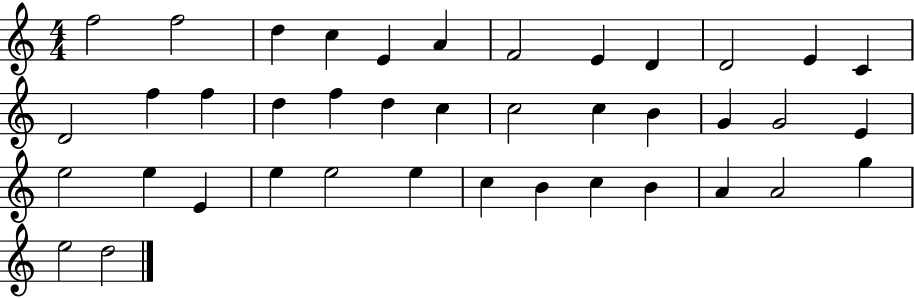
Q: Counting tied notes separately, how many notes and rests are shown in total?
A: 40